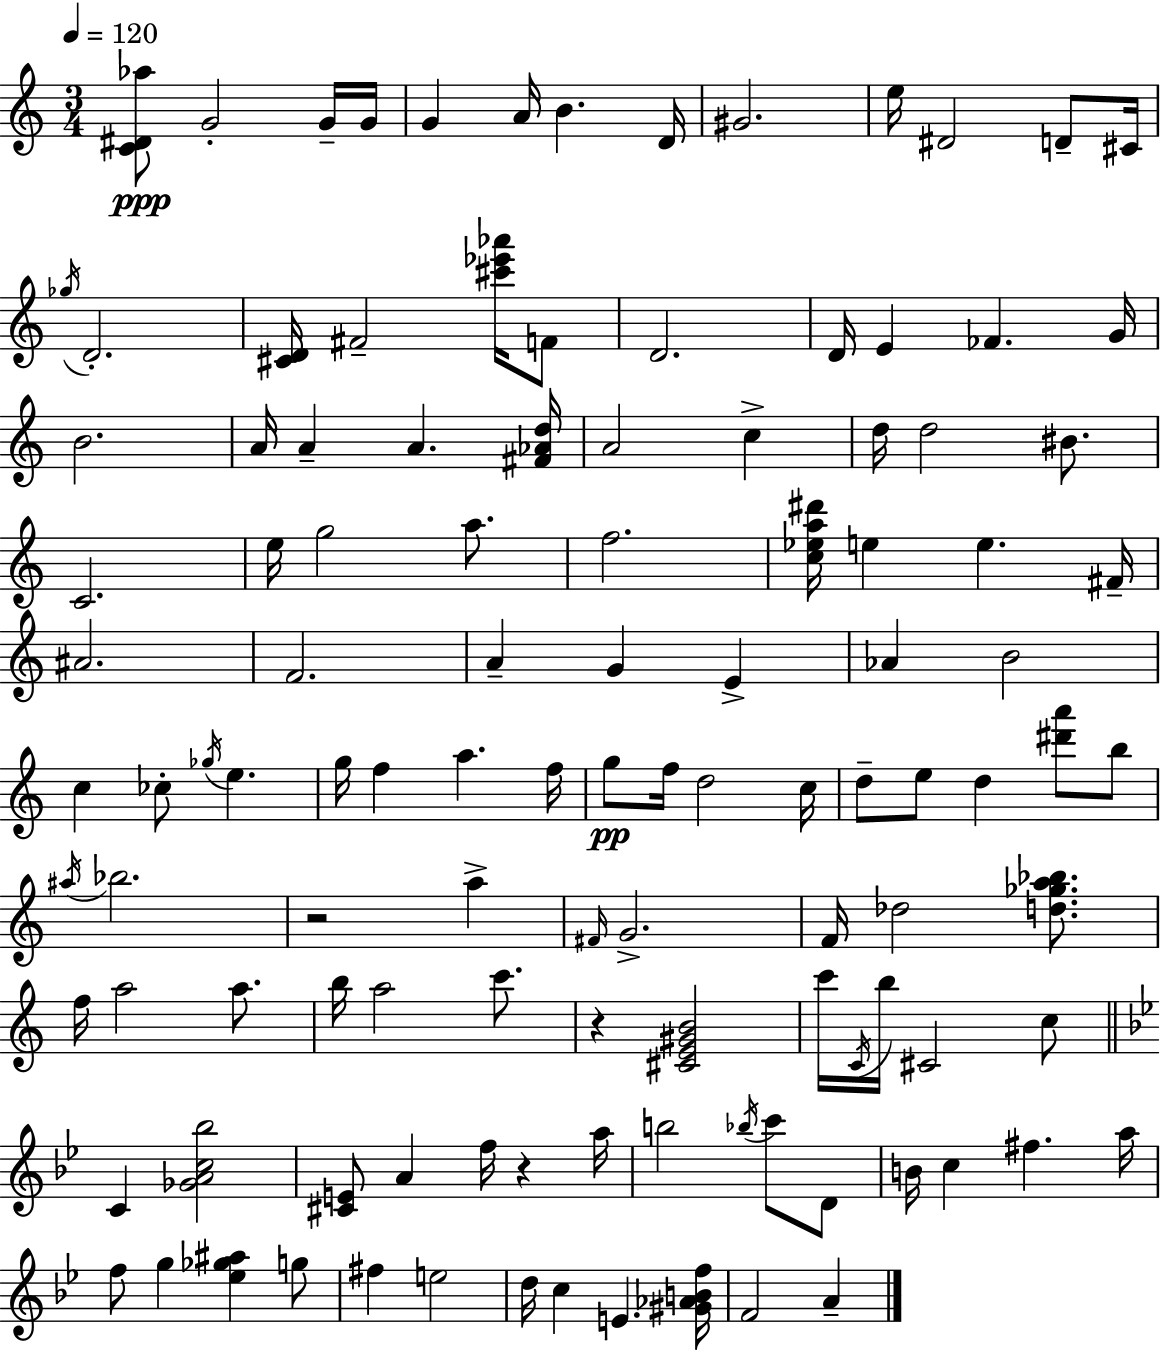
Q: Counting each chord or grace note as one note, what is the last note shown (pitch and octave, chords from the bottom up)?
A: A4